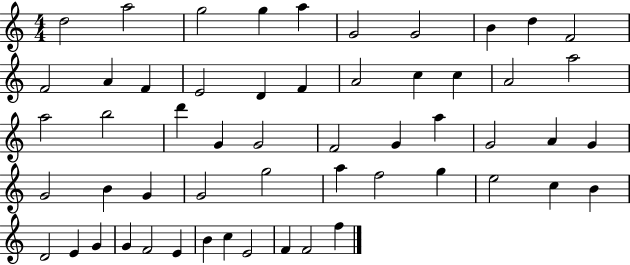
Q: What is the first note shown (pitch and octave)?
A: D5